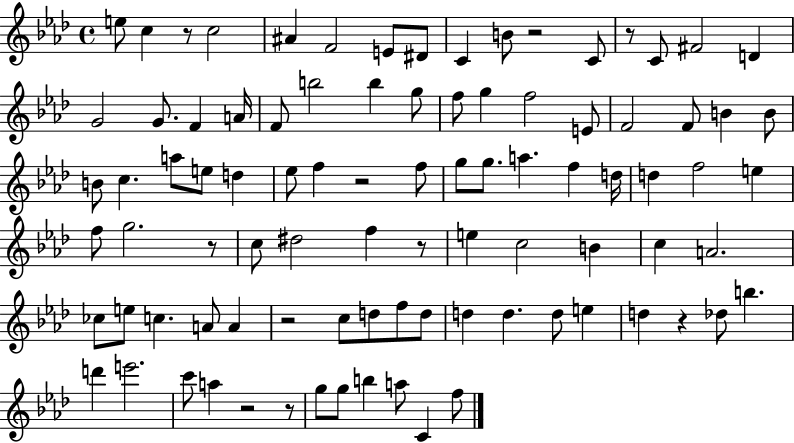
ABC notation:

X:1
T:
M:C
L:1/8
K:Ab
=e c2 z c4 | ^A2 F4 =E ^D | C2 =B z4 C | z C ^F4 =D2 |
G4 G3/2 F2 =A/2 | F =b4 =b2 g | f g2 f4 =E | F4 F =B2 =B |
=B c3 =a =e =d2 | e f2 z4 f | g g3/2 =a3 f2 =d/2 | =d2 f4 =e2 |
f g6 z | c ^d4 f2 z | =e2 c4 =B2 | c2 =A6 |
_c =e =c3 =A =A2 | z4 c =d f =d | =d2 =d3 =d =e2 | =d2 z2 _d =b3 |
=d'2 =e'6 | c' =a2 z4 z | g g =b2 =a C2 f |]